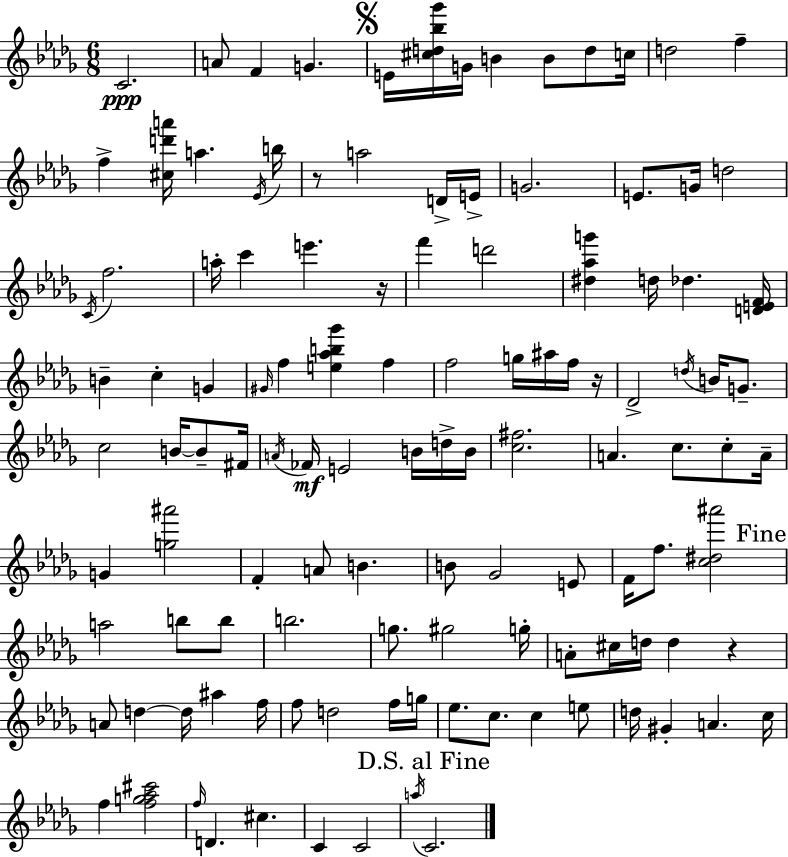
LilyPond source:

{
  \clef treble
  \numericTimeSignature
  \time 6/8
  \key bes \minor
  c'2.\ppp | a'8 f'4 g'4. | \mark \markup { \musicglyph "scripts.segno" } e'16 <cis'' d'' bes'' ges'''>16 g'16 b'4 b'8 d''8 c''16 | d''2 f''4-- | \break f''4-> <cis'' d''' a'''>16 a''4. \acciaccatura { ees'16 } b''16 | r8 a''2 d'16-> e'16-> | g'2. | e'8. g'16 d''2 | \break \acciaccatura { c'16 } f''2. | a''16-. c'''4 e'''4. r16 | f'''4 d'''2 | <dis'' aes'' g'''>4 d''16 des''4. <d' e' f'>16 | \break b'4-- c''4-. g'4 | \grace { gis'16 } f''4 <e'' aes'' b'' ges'''>4 f''4 | f''2 g''16 ais''16 f''16 r16 | des'2-> \acciaccatura { d''16 } b'16 g'8.-- | \break c''2 b'16~ b'8-- fis'16 | \acciaccatura { a'16 } fes'16\mf e'2 b'16 d''16-> b'16 | <c'' fis''>2. | a'4. c''8. c''8-. a'16-- | \break g'4 <g'' ais'''>2 | f'4-. a'8 b'4. | b'8 ges'2 e'8 | f'16 f''8. <c'' dis'' ais'''>2 | \break \once \override Score.RehearsalMark.break-visibility = #begin-of-line-invisible \once \override Score.RehearsalMark.self-alignment-X = #RIGHT \mark "Fine" a''2 b''8 b''8 | b''2. | g''8. gis''2 g''16-. | a'8-. cis''16 d''16 d''4 r4 | \break a'8 d''4~ d''16 ais''4 f''16 | f''8 d''2 f''16 g''16 | ees''8. c''8. c''4 e''8 | d''16 gis'4-. a'4. c''16 | \break f''4 <f'' g'' aes'' cis'''>2 | \grace { f''16 } d'4. cis''4. | c'4 c'2 | \acciaccatura { a''16 } c'2. | \break \once \override Score.RehearsalMark.break-visibility = #begin-of-line-invisible \once \override Score.RehearsalMark.self-alignment-X = #RIGHT \mark "D.S. al Fine" \bar "|."
}